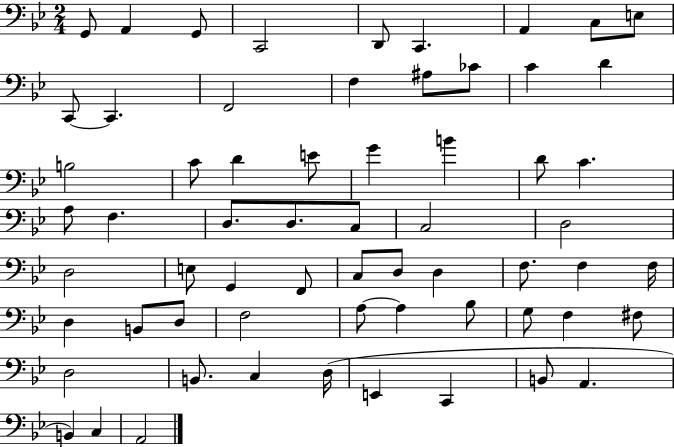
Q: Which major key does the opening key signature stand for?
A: Bb major